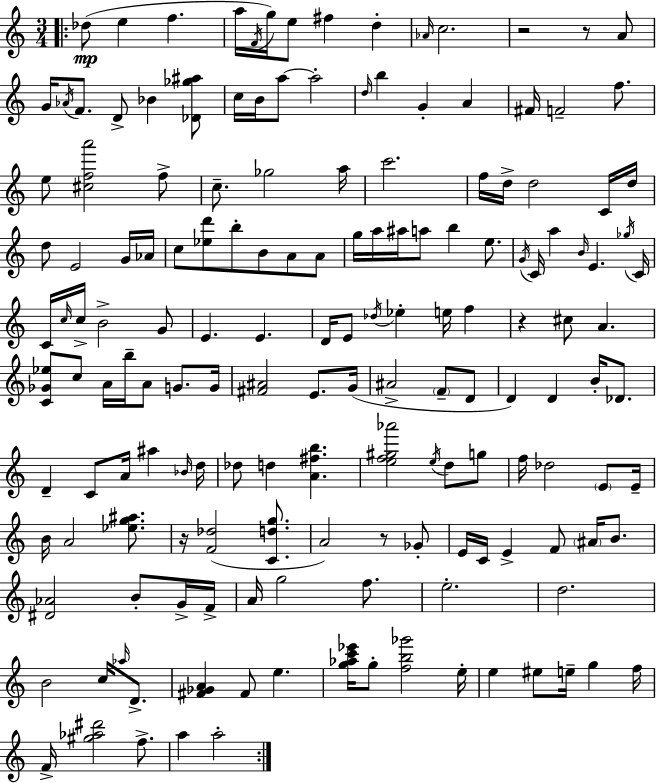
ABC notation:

X:1
T:
M:3/4
L:1/8
K:Am
|: (!mp!_d e2 f3 | a/2 {/F/2} g/2) e ^f2 .d2 | {_A/2} c6 | z4 z A |
G/2 {/_A/2} F3/2 !accent!D _B2 [_D_g^a] | c/2 B/2 a- .a4 | {d/2} b2 .G2 A2 | ^F/2 !tenuto!=F4 =f3/2 |
e [^cfa']4 !accent!f | !tenuto!c3/2 _g4 a/2 | c'6 | f/2 !accent!d/2 d4 C/2 d/2 |
d E4 G/2 _A/2 | c [_ed'] .b B A A | g/2 a/2 ^a/2 =a b2 e3/2 | {/G/2} C/2 a2 {B/2} E3 {/_g/2} C/2 |
C/2 {c/2} !accent!c/2 !accent!B4 G | E3 E3 | D/2 E {/_d/2} ._e2 =e/2 f2 | z2 ^c A3 |
[C_G_e] c A/2 !tenuto!b/2 A =G3/2 =G/2 | [^F^A]4 E3/2 (G/2 | !accent!^A4 !tenuto!F D | D2) D2 .B/2 _D3/2 |
!tenuto!D2 C A/2 ^a2 {_B/2} d/2 | _d =d2 [A^fb]3 | [ef^g_a']4 {/e/2} d =g | f/2 _d4 E !tenuto!E/2 |
B/2 A4 [_eg^a]3/2 | z/2 ([F_d]4 [C=dg]3/2 | A4) z ._G | E/2 C/2 !accent!E2 F ^A/2 B3/2 |
[^D_A]4 .B !accent!G/2 !accent!F/2 | A/2 g4 f3/2 | .e6 | d6 |
B4 c/2 {_a/2} !accent!D3/2 | [^F_GA]2 ^F e3 | [g_ac'_e']/2 .g [fb_g']4 .=e/2 | e2 ^e !tenuto!=e/2 g2 f/2 |
!accent!F/2 [^g_a^d']4 !accent!f3/2 | a2 .a4 :|